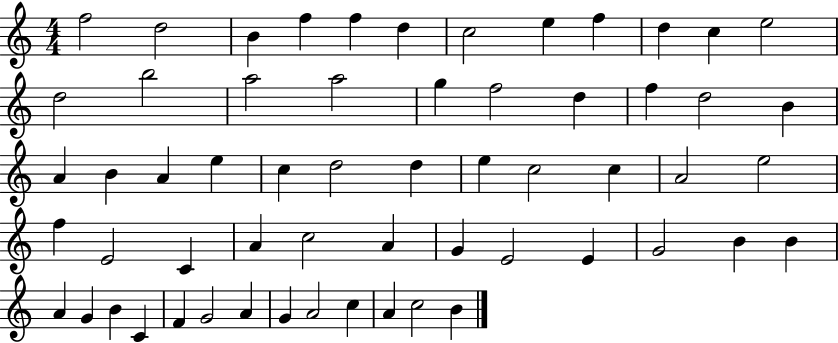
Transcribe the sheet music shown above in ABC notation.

X:1
T:
M:4/4
L:1/8
K:C
f4 d4 | B2 f2 f2 d2 | c4 e2 f2 | d2 c2 e4 |
d4 b4 | a4 a4 | g2 f4 d2 | f2 d4 B2 |
A2 B2 A2 e2 | c2 d4 d2 | e2 c4 c2 | A4 e4 |
f2 E4 C2 | A2 c4 A2 | G2 E4 E2 | G4 B2 B2 |
A2 G2 B2 C2 | F2 G4 A2 | G2 A4 c2 | A2 c4 B2 |]